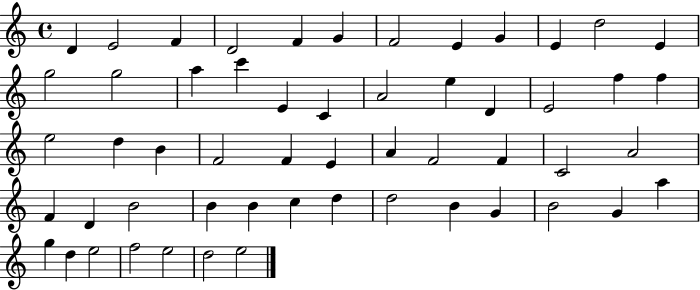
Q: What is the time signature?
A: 4/4